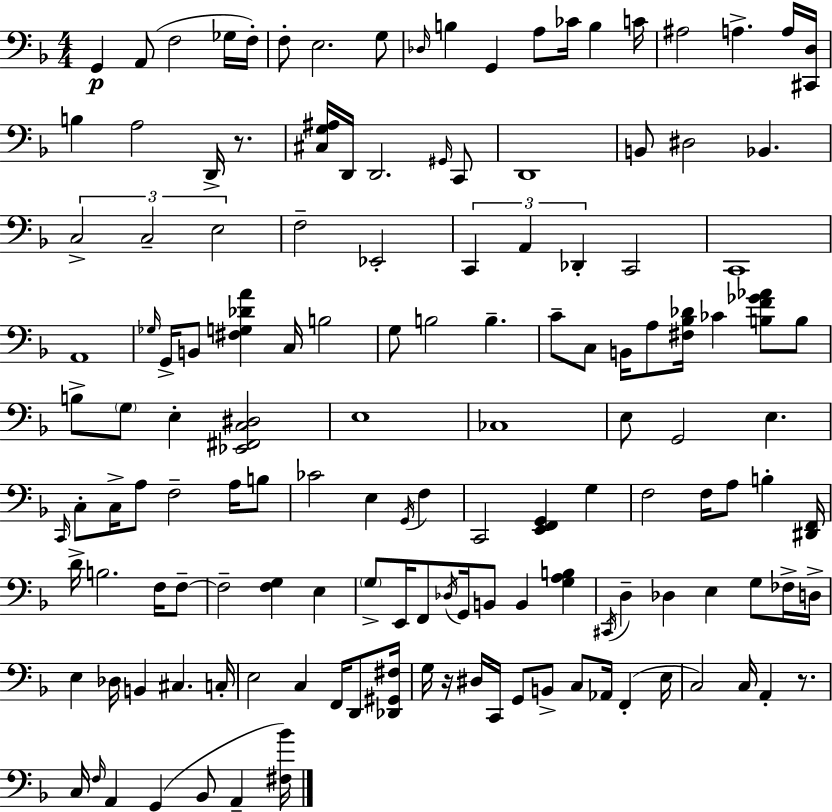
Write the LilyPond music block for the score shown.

{
  \clef bass
  \numericTimeSignature
  \time 4/4
  \key f \major
  g,4\p a,8( f2 ges16 f16-.) | f8-. e2. g8 | \grace { des16 } b4 g,4 a8 ces'16 b4 c'16 | ais2 a4.-> a16 <cis, d>16 | \break b4 a2 d,16-> r8. | <cis g ais>16 d,16 d,2. \grace { gis,16 } c,8 | d,1 | b,8 dis2 bes,4. | \break \tuplet 3/2 { c2-> c2-- e2 } | f2-- ees,2-. | \tuplet 3/2 { c,4 a,4 des,4-. } c,2 | c,1 | \break a,1 | \grace { ges16 } g,16-> b,8 <fis g des' a'>4 c16 b2 | g8 b2 b4.-- | c'8-- c8 b,16 a8 <fis bes des'>16 ces'4 <b f' ges' aes'>8 b8 | \break b8-> \parenthesize g8 e4-. <ees, fis, c dis>2 | e1 | ces1 | e8 g,2 e4. | \break \grace { c,16 } c8-. c16-> a8 f2-- a16 b8 | ces'2 e4 \acciaccatura { g,16 } f4 | c,2 <e, f, g,>4 g4 | f2 f16 a8 b4-. <dis, f,>16 | \break d'16-> b2. f16 f8--~ | f2-- <f g>4 e4 | \parenthesize g8-> e,16 f,8 \acciaccatura { des16 } g,16 b,8 b,4 <g a b>4 | \acciaccatura { cis,16 } d4-- des4 e4 g8 fes16-> d16-> | \break e4 des16 b,4 cis4. c16-. | e2 c4 f,16 d,8 <des, gis, fis>16 | g16 r16 dis16 c,16 g,8 b,8-> c8 aes,16 f,4-.( e16 | c2) c16 a,4-. r8. | \break c16 \grace { f16 } a,4 g,4( bes,8 a,4-- <fis bes'>16) | \bar "|."
}